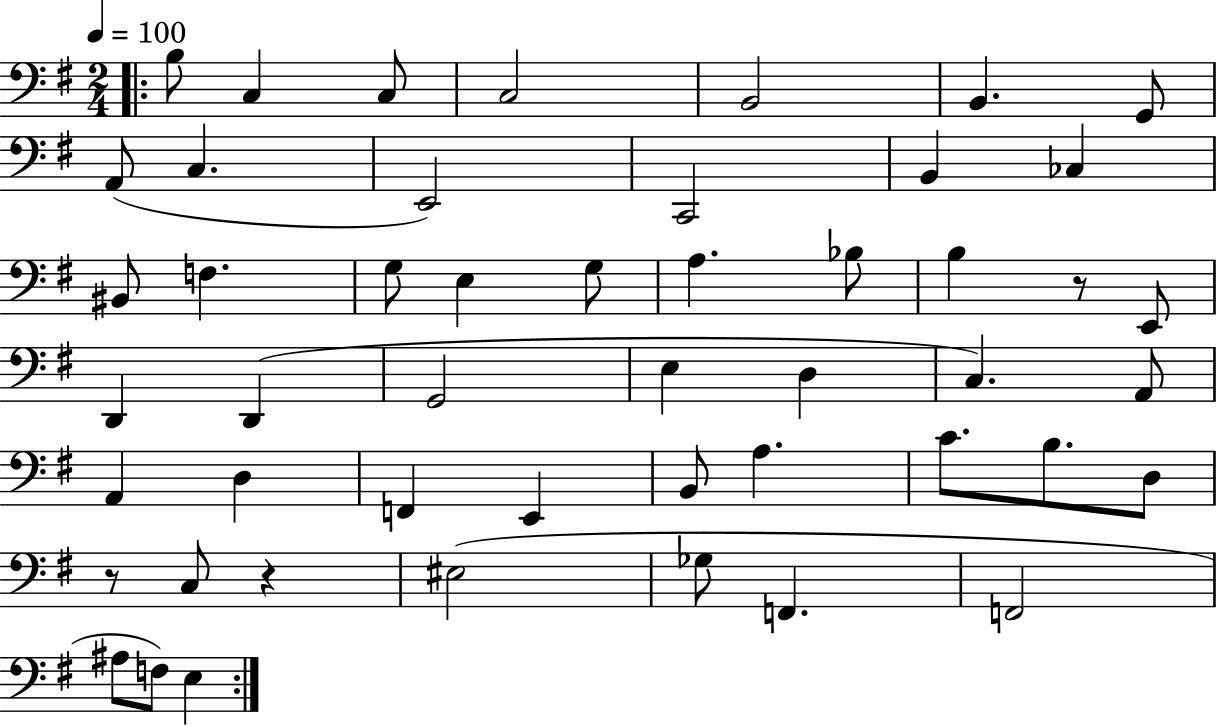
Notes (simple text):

B3/e C3/q C3/e C3/h B2/h B2/q. G2/e A2/e C3/q. E2/h C2/h B2/q Cb3/q B#2/e F3/q. G3/e E3/q G3/e A3/q. Bb3/e B3/q R/e E2/e D2/q D2/q G2/h E3/q D3/q C3/q. A2/e A2/q D3/q F2/q E2/q B2/e A3/q. C4/e. B3/e. D3/e R/e C3/e R/q E#3/h Gb3/e F2/q. F2/h A#3/e F3/e E3/q